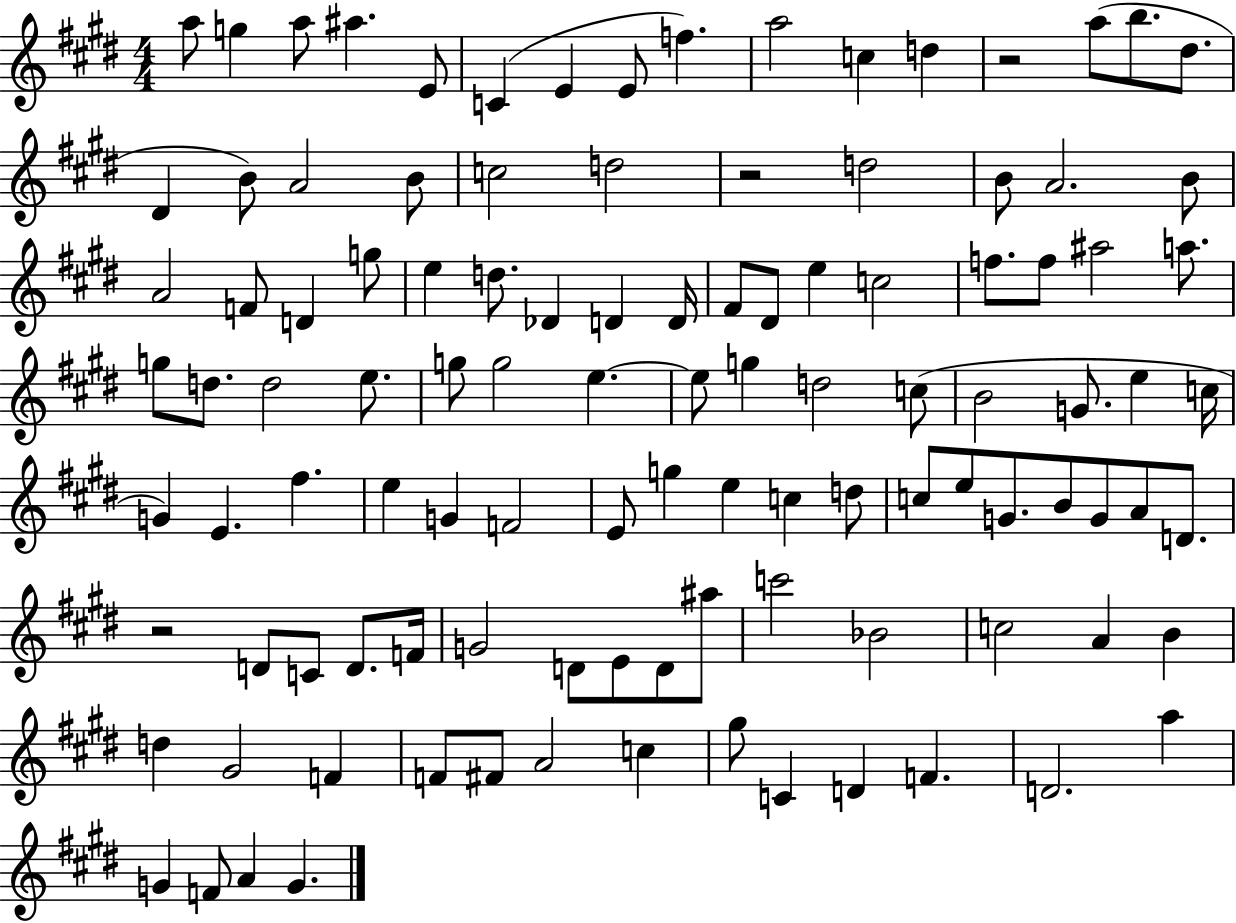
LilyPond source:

{
  \clef treble
  \numericTimeSignature
  \time 4/4
  \key e \major
  a''8 g''4 a''8 ais''4. e'8 | c'4( e'4 e'8 f''4.) | a''2 c''4 d''4 | r2 a''8( b''8. dis''8. | \break dis'4 b'8) a'2 b'8 | c''2 d''2 | r2 d''2 | b'8 a'2. b'8 | \break a'2 f'8 d'4 g''8 | e''4 d''8. des'4 d'4 d'16 | fis'8 dis'8 e''4 c''2 | f''8. f''8 ais''2 a''8. | \break g''8 d''8. d''2 e''8. | g''8 g''2 e''4.~ | e''8 g''4 d''2 c''8( | b'2 g'8. e''4 c''16 | \break g'4) e'4. fis''4. | e''4 g'4 f'2 | e'8 g''4 e''4 c''4 d''8 | c''8 e''8 g'8. b'8 g'8 a'8 d'8. | \break r2 d'8 c'8 d'8. f'16 | g'2 d'8 e'8 d'8 ais''8 | c'''2 bes'2 | c''2 a'4 b'4 | \break d''4 gis'2 f'4 | f'8 fis'8 a'2 c''4 | gis''8 c'4 d'4 f'4. | d'2. a''4 | \break g'4 f'8 a'4 g'4. | \bar "|."
}